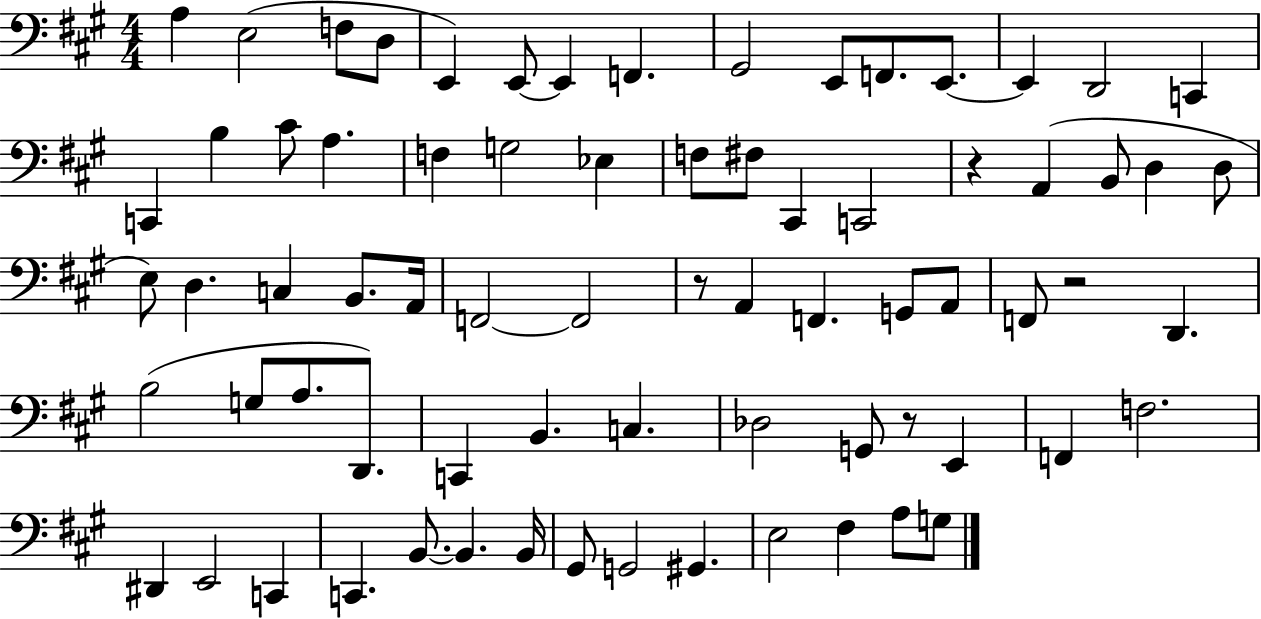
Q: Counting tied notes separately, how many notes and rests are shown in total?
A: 73